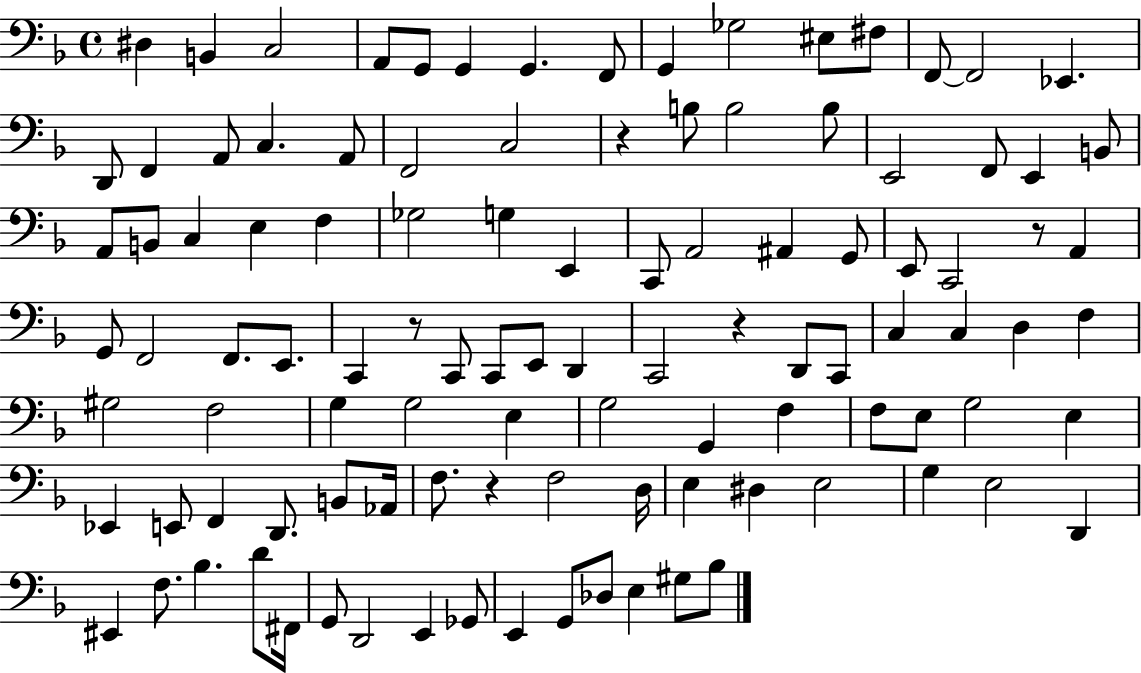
D#3/q B2/q C3/h A2/e G2/e G2/q G2/q. F2/e G2/q Gb3/h E#3/e F#3/e F2/e F2/h Eb2/q. D2/e F2/q A2/e C3/q. A2/e F2/h C3/h R/q B3/e B3/h B3/e E2/h F2/e E2/q B2/e A2/e B2/e C3/q E3/q F3/q Gb3/h G3/q E2/q C2/e A2/h A#2/q G2/e E2/e C2/h R/e A2/q G2/e F2/h F2/e. E2/e. C2/q R/e C2/e C2/e E2/e D2/q C2/h R/q D2/e C2/e C3/q C3/q D3/q F3/q G#3/h F3/h G3/q G3/h E3/q G3/h G2/q F3/q F3/e E3/e G3/h E3/q Eb2/q E2/e F2/q D2/e. B2/e Ab2/s F3/e. R/q F3/h D3/s E3/q D#3/q E3/h G3/q E3/h D2/q E#2/q F3/e. Bb3/q. D4/e F#2/s G2/e D2/h E2/q Gb2/e E2/q G2/e Db3/e E3/q G#3/e Bb3/e